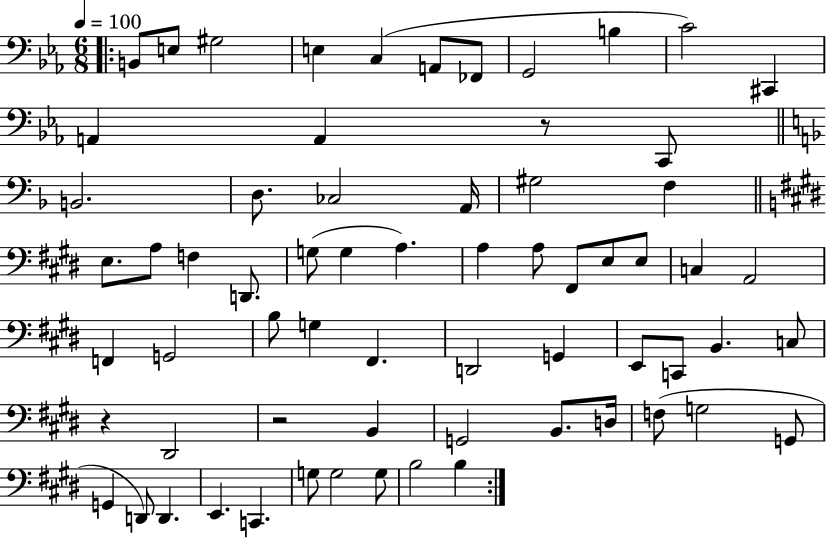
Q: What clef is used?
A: bass